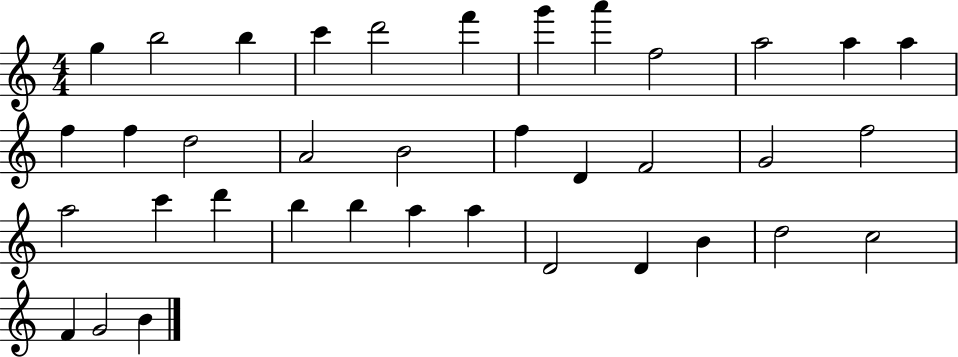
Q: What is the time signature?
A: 4/4